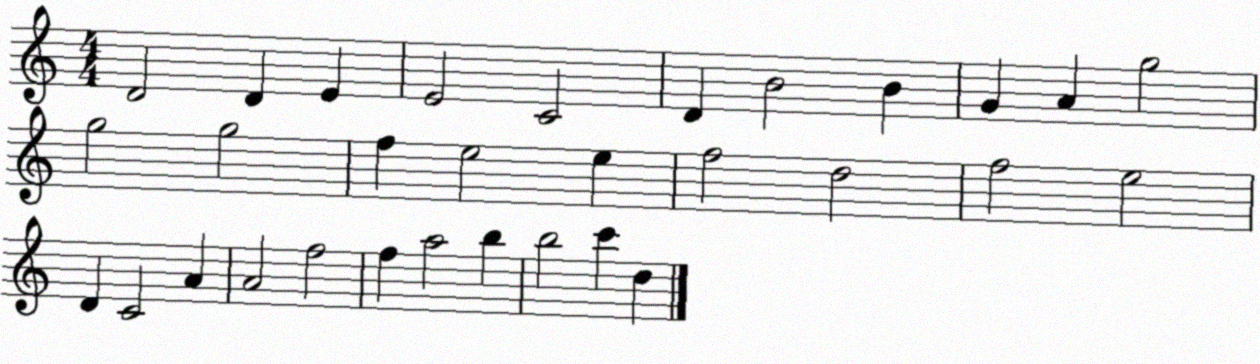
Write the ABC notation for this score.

X:1
T:
M:4/4
L:1/8
K:C
D4 D2 E2 | E4 C4 | D2 B4 B2 | G2 A2 g4 |
g4 g4 | f2 e4 e2 | f4 d4 | f4 e4 |
D2 C4 A2 | A4 f4 | f2 a4 b2 | b4 c'2 d2 |]